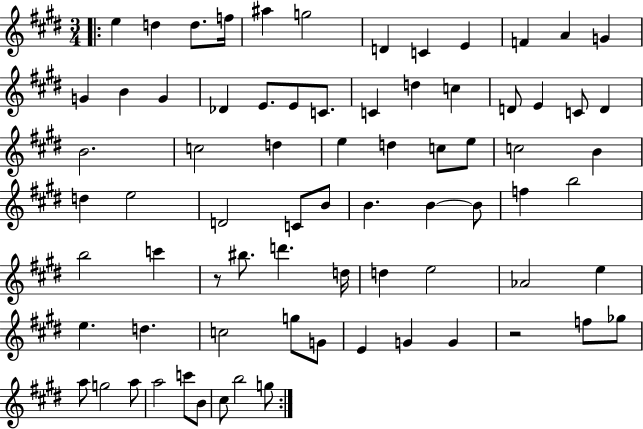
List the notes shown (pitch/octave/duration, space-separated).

E5/q D5/q D5/e. F5/s A#5/q G5/h D4/q C4/q E4/q F4/q A4/q G4/q G4/q B4/q G4/q Db4/q E4/e. E4/e C4/e. C4/q D5/q C5/q D4/e E4/q C4/e D4/q B4/h. C5/h D5/q E5/q D5/q C5/e E5/e C5/h B4/q D5/q E5/h D4/h C4/e B4/e B4/q. B4/q B4/e F5/q B5/h B5/h C6/q R/e B#5/e. D6/q. D5/s D5/q E5/h Ab4/h E5/q E5/q. D5/q. C5/h G5/e G4/e E4/q G4/q G4/q R/h F5/e Gb5/e A5/e G5/h A5/e A5/h C6/e B4/e C#5/e B5/h G5/e